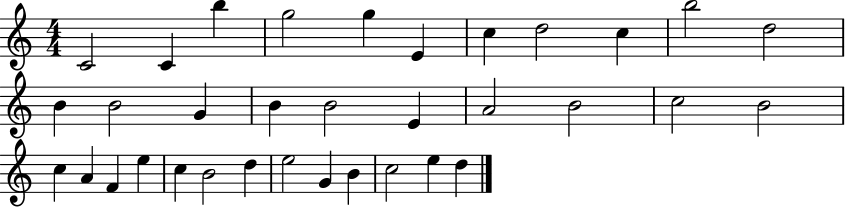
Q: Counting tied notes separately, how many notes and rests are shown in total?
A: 34